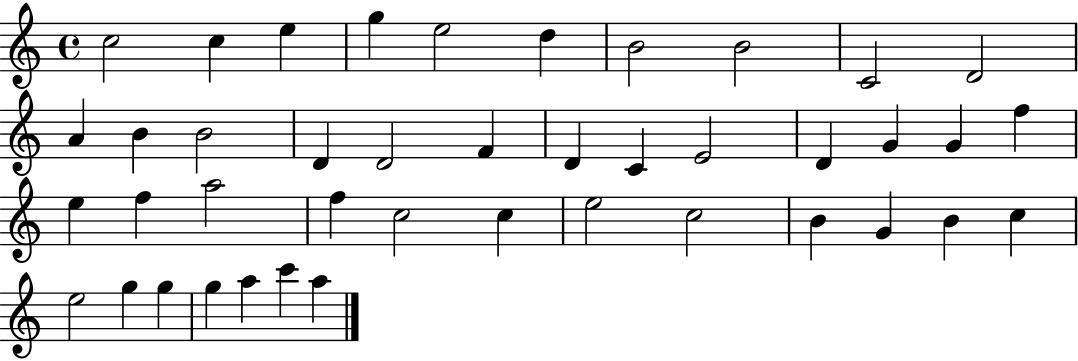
C5/h C5/q E5/q G5/q E5/h D5/q B4/h B4/h C4/h D4/h A4/q B4/q B4/h D4/q D4/h F4/q D4/q C4/q E4/h D4/q G4/q G4/q F5/q E5/q F5/q A5/h F5/q C5/h C5/q E5/h C5/h B4/q G4/q B4/q C5/q E5/h G5/q G5/q G5/q A5/q C6/q A5/q